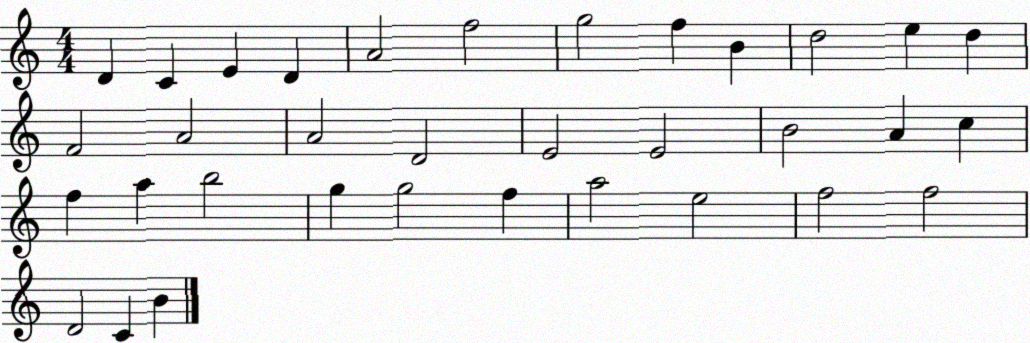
X:1
T:
M:4/4
L:1/8
K:C
D2 C2 E2 D2 | A4 f4 | g4 f2 B2 | d4 e2 d2 |
F4 A4 | A4 D4 | E4 E4 | B4 A2 c2 |
f2 a2 b4 | g2 g4 f2 | a4 e4 | f4 f4 |
D4 C2 B2 |]